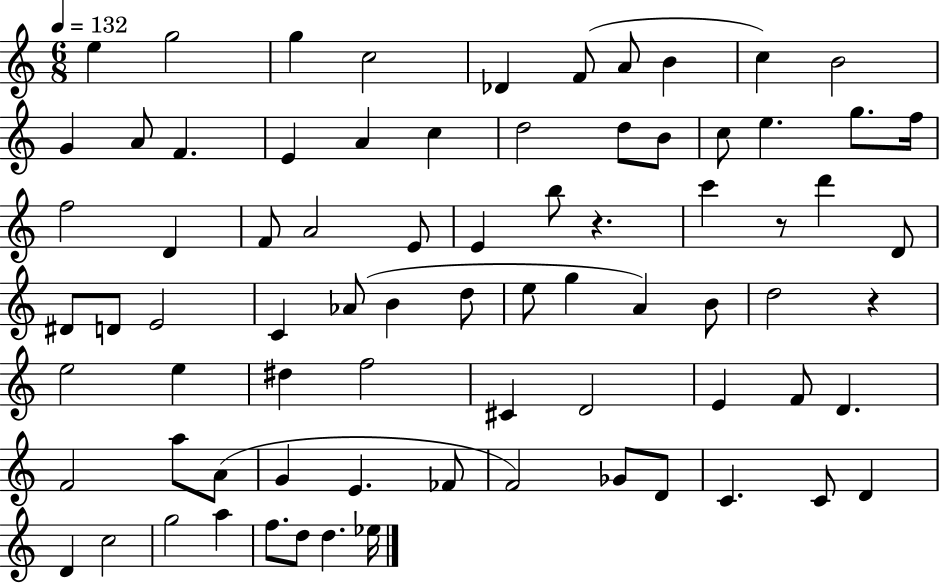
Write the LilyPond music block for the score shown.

{
  \clef treble
  \numericTimeSignature
  \time 6/8
  \key c \major
  \tempo 4 = 132
  e''4 g''2 | g''4 c''2 | des'4 f'8( a'8 b'4 | c''4) b'2 | \break g'4 a'8 f'4. | e'4 a'4 c''4 | d''2 d''8 b'8 | c''8 e''4. g''8. f''16 | \break f''2 d'4 | f'8 a'2 e'8 | e'4 b''8 r4. | c'''4 r8 d'''4 d'8 | \break dis'8 d'8 e'2 | c'4 aes'8( b'4 d''8 | e''8 g''4 a'4) b'8 | d''2 r4 | \break e''2 e''4 | dis''4 f''2 | cis'4 d'2 | e'4 f'8 d'4. | \break f'2 a''8 a'8( | g'4 e'4. fes'8 | f'2) ges'8 d'8 | c'4. c'8 d'4 | \break d'4 c''2 | g''2 a''4 | f''8. d''8 d''4. ees''16 | \bar "|."
}